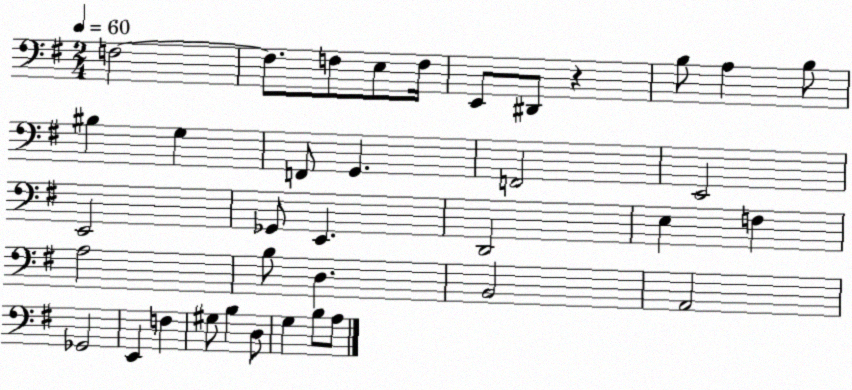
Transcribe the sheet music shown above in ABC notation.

X:1
T:
M:2/4
L:1/8
Q:1/4=60
K:G clef=bass
=F,4- | =F,3/2 =F, E, =F,/2 | E,, ^D,, z2 | B, A,2 B, |
^B,2 G,2 | =F,, G,,3 | =F,,4 | E,,4 |
E,,4 | _G,, E,,3 | D,,4 | E,2 =F,2 |
A,4 | B, D,3 | B,,4 | A,,4 |
_G,,4 | E,,2 =F,2 | ^G, B,2 D, | G,2 B, A, |]